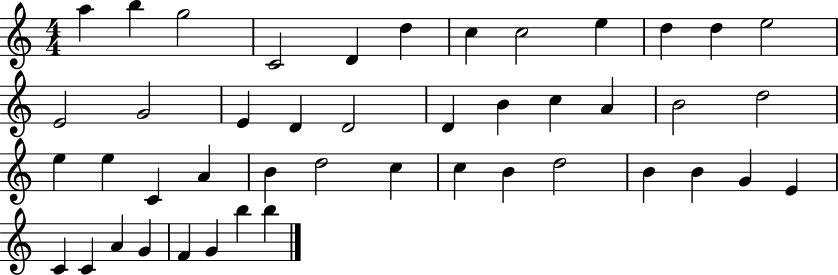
{
  \clef treble
  \numericTimeSignature
  \time 4/4
  \key c \major
  a''4 b''4 g''2 | c'2 d'4 d''4 | c''4 c''2 e''4 | d''4 d''4 e''2 | \break e'2 g'2 | e'4 d'4 d'2 | d'4 b'4 c''4 a'4 | b'2 d''2 | \break e''4 e''4 c'4 a'4 | b'4 d''2 c''4 | c''4 b'4 d''2 | b'4 b'4 g'4 e'4 | \break c'4 c'4 a'4 g'4 | f'4 g'4 b''4 b''4 | \bar "|."
}